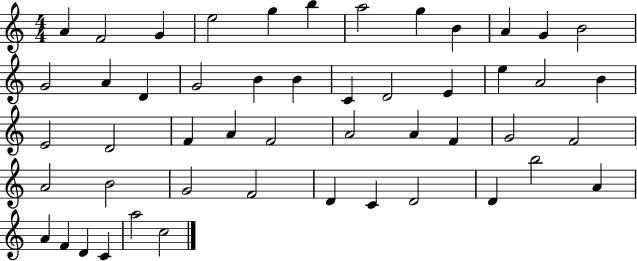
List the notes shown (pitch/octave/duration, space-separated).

A4/q F4/h G4/q E5/h G5/q B5/q A5/h G5/q B4/q A4/q G4/q B4/h G4/h A4/q D4/q G4/h B4/q B4/q C4/q D4/h E4/q E5/q A4/h B4/q E4/h D4/h F4/q A4/q F4/h A4/h A4/q F4/q G4/h F4/h A4/h B4/h G4/h F4/h D4/q C4/q D4/h D4/q B5/h A4/q A4/q F4/q D4/q C4/q A5/h C5/h